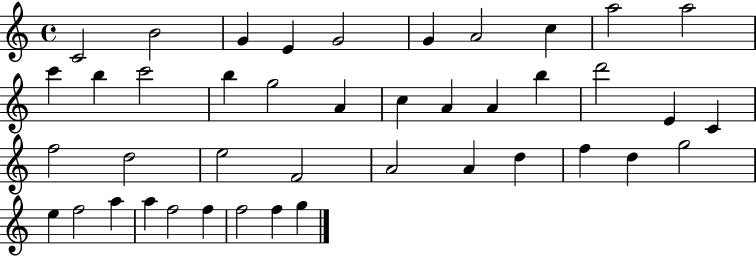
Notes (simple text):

C4/h B4/h G4/q E4/q G4/h G4/q A4/h C5/q A5/h A5/h C6/q B5/q C6/h B5/q G5/h A4/q C5/q A4/q A4/q B5/q D6/h E4/q C4/q F5/h D5/h E5/h F4/h A4/h A4/q D5/q F5/q D5/q G5/h E5/q F5/h A5/q A5/q F5/h F5/q F5/h F5/q G5/q